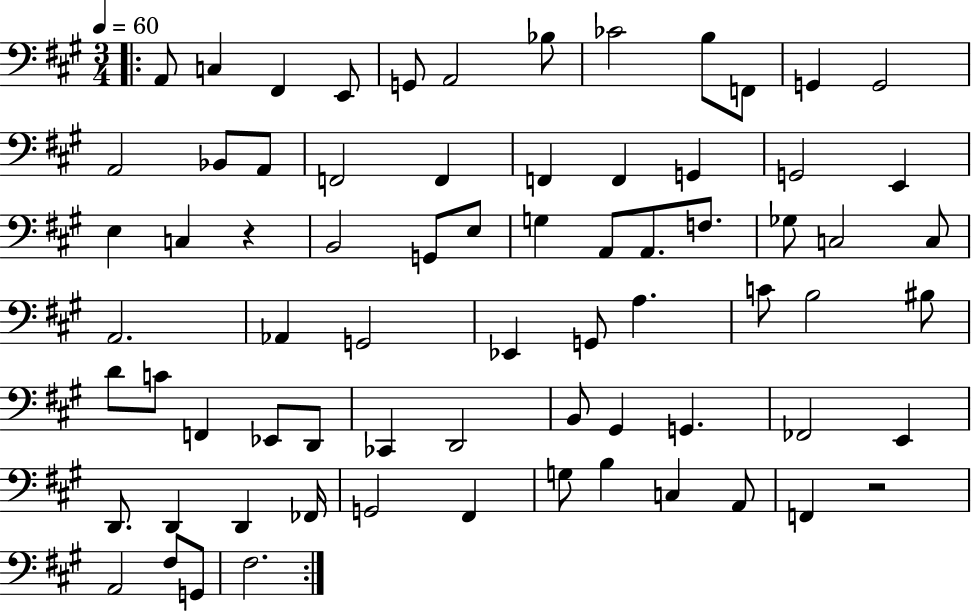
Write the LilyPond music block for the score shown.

{
  \clef bass
  \numericTimeSignature
  \time 3/4
  \key a \major
  \tempo 4 = 60
  \repeat volta 2 { \bar ".|:" a,8 c4 fis,4 e,8 | g,8 a,2 bes8 | ces'2 b8 f,8 | g,4 g,2 | \break a,2 bes,8 a,8 | f,2 f,4 | f,4 f,4 g,4 | g,2 e,4 | \break e4 c4 r4 | b,2 g,8 e8 | g4 a,8 a,8. f8. | ges8 c2 c8 | \break a,2. | aes,4 g,2 | ees,4 g,8 a4. | c'8 b2 bis8 | \break d'8 c'8 f,4 ees,8 d,8 | ces,4 d,2 | b,8 gis,4 g,4. | fes,2 e,4 | \break d,8. d,4 d,4 fes,16 | g,2 fis,4 | g8 b4 c4 a,8 | f,4 r2 | \break a,2 fis8 g,8 | fis2. | }
}